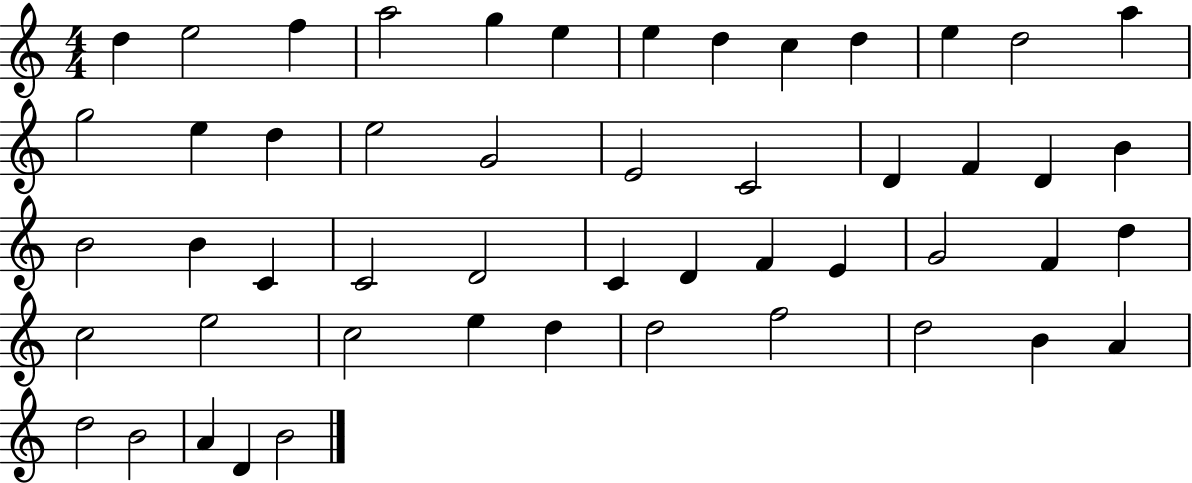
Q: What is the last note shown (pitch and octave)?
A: B4